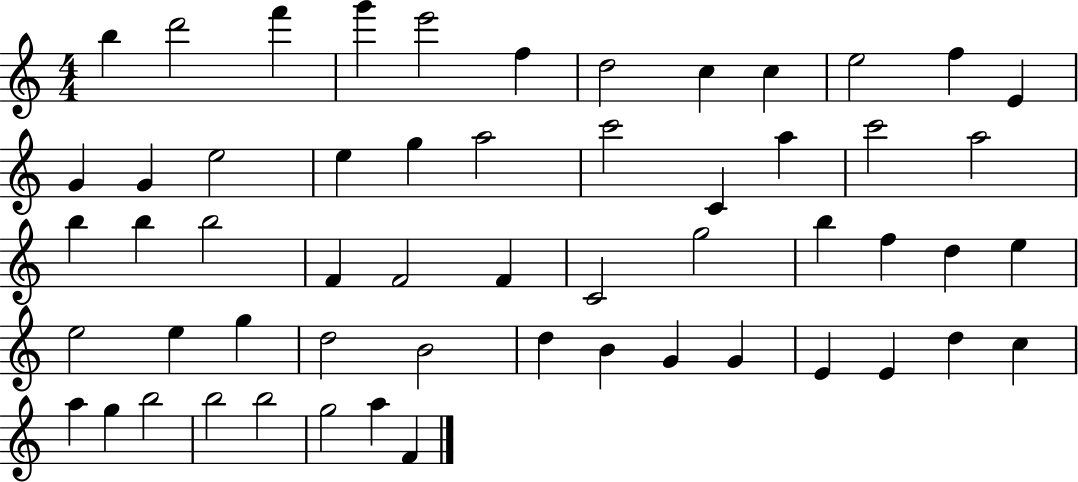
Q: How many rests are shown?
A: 0